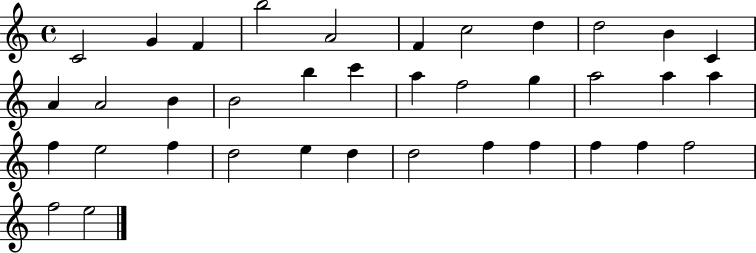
C4/h G4/q F4/q B5/h A4/h F4/q C5/h D5/q D5/h B4/q C4/q A4/q A4/h B4/q B4/h B5/q C6/q A5/q F5/h G5/q A5/h A5/q A5/q F5/q E5/h F5/q D5/h E5/q D5/q D5/h F5/q F5/q F5/q F5/q F5/h F5/h E5/h